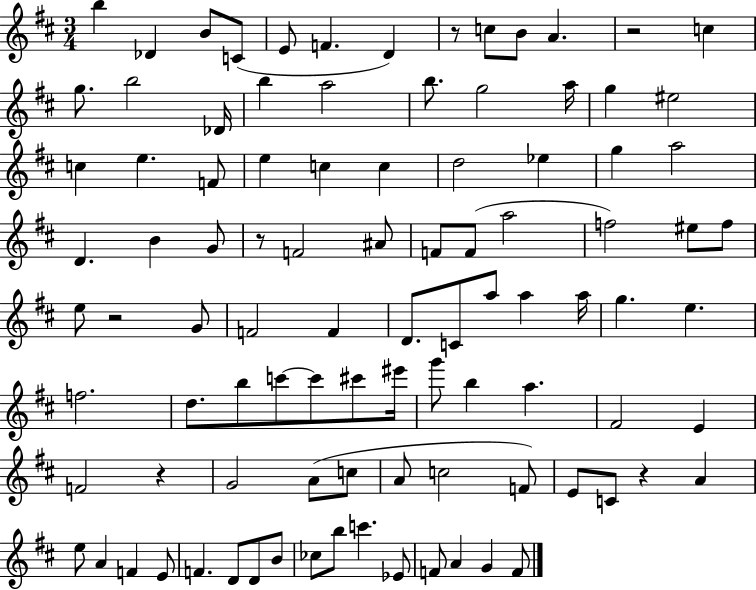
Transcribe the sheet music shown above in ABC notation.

X:1
T:
M:3/4
L:1/8
K:D
b2 _D2 B (=C | E =F3 D2) | z =c B A3 | z4 =c2 |
g3/2 b4 _D/2 | b2 a4 | b3/2 g4 a/2 | g2 ^e4 |
=c2 e3 =F | e2 =c2 =c2 | d4 _e2 | g2 a4 |
D3 B2 G | z =F4 ^A | =F (=F a4 | =f4) ^e =f |
e z4 G | =F4 =F2 | D3/2 =C a a2 a/2 | g3 e3 |
=f6 | d3/2 b =c'- =c' ^c' ^e'/2 | g' b2 a3 | F4 E2 |
=F4 z2 | G4 (A =c | A =c4 =F) | E =C z2 A2 |
e A2 =F2 E | =F3 D D B | _c b =c'3 _E | =F A2 G2 =F |]